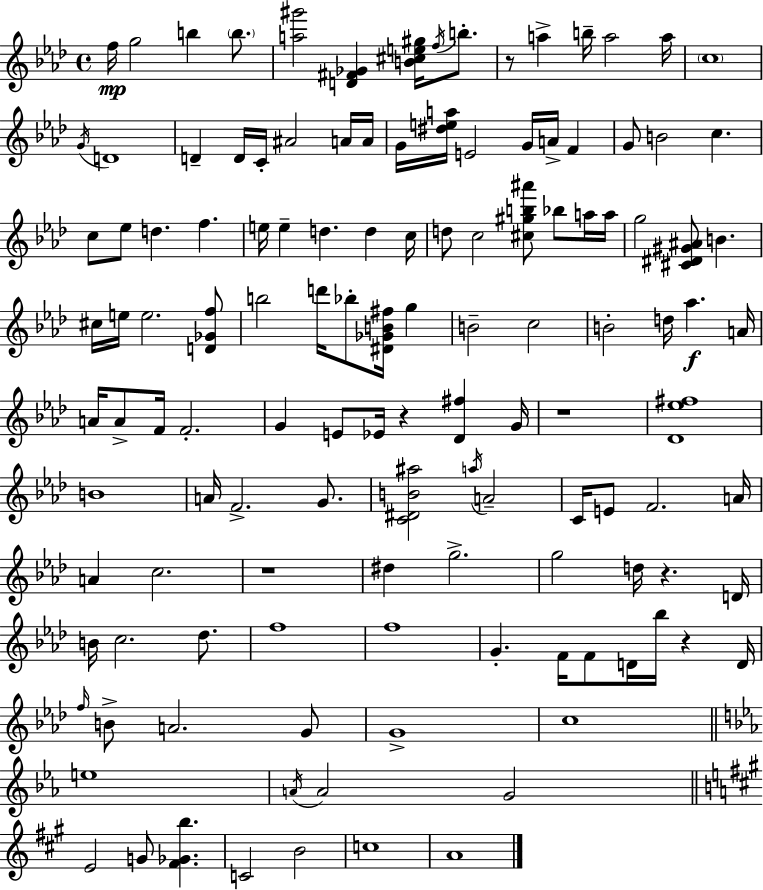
F5/s G5/h B5/q B5/e. [A5,G#6]/h [D4,F#4,Gb4]/q [B4,C#5,E5,G#5]/s {F5/s} B5/e. R/e A5/q B5/s A5/h A5/s C5/w {G4/s} D4/w D4/q D4/s C4/s A#4/h A4/s A4/s G4/s [D#5,E5,A5]/s E4/h G4/s A4/s F4/q G4/e B4/h C5/q. C5/e Eb5/e D5/q. F5/q. E5/s E5/q D5/q. D5/q C5/s D5/e C5/h [C#5,G#5,B5,A#6]/e Bb5/e A5/s A5/s G5/h [C#4,D#4,G#4,A#4]/e B4/q. C#5/s E5/s E5/h. [D4,Gb4,F5]/e B5/h D6/s Bb5/e [D#4,Gb4,B4,F#5]/s G5/q B4/h C5/h B4/h D5/s Ab5/q. A4/s A4/s A4/e F4/s F4/h. G4/q E4/e Eb4/s R/q [Db4,F#5]/q G4/s R/w [Db4,Eb5,F#5]/w B4/w A4/s F4/h. G4/e. [C4,D#4,B4,A#5]/h {A5/s} A4/h C4/s E4/e F4/h. A4/s A4/q C5/h. R/w D#5/q G5/h. G5/h D5/s R/q. D4/s B4/s C5/h. Db5/e. F5/w F5/w G4/q. F4/s F4/e D4/s Bb5/s R/q D4/s {F5/s} B4/e A4/h. G4/e G4/w C5/w E5/w {A4/s} A4/h G4/h E4/h G4/e [F#4,Gb4,B5]/q. C4/h B4/h C5/w A4/w